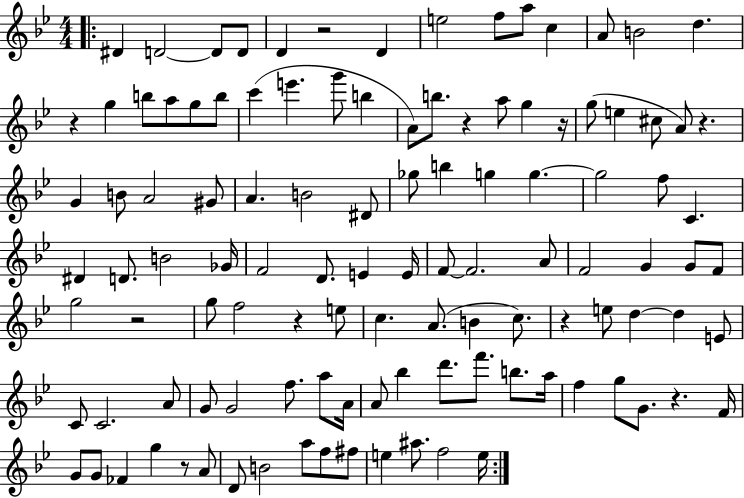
D#4/q D4/h D4/e D4/e D4/q R/h D4/q E5/h F5/e A5/e C5/q A4/e B4/h D5/q. R/q G5/q B5/e A5/e G5/e B5/e C6/q E6/q. G6/e B5/q A4/e B5/e. R/q A5/e G5/q R/s G5/e E5/q C#5/e A4/e R/q. G4/q B4/e A4/h G#4/e A4/q. B4/h D#4/e Gb5/e B5/q G5/q G5/q. G5/h F5/e C4/q. D#4/q D4/e. B4/h Gb4/s F4/h D4/e. E4/q E4/s F4/e F4/h. A4/e F4/h G4/q G4/e F4/e G5/h R/h G5/e F5/h R/q E5/e C5/q. A4/e. B4/q C5/e. R/q E5/e D5/q D5/q E4/e C4/e C4/h. A4/e G4/e G4/h F5/e. A5/e A4/s A4/e Bb5/q D6/e. F6/e. B5/e. A5/s F5/q G5/e G4/e. R/q. F4/s G4/e G4/e Fb4/q G5/q R/e A4/e D4/e B4/h A5/e F5/e F#5/e E5/q A#5/e. F5/h E5/s